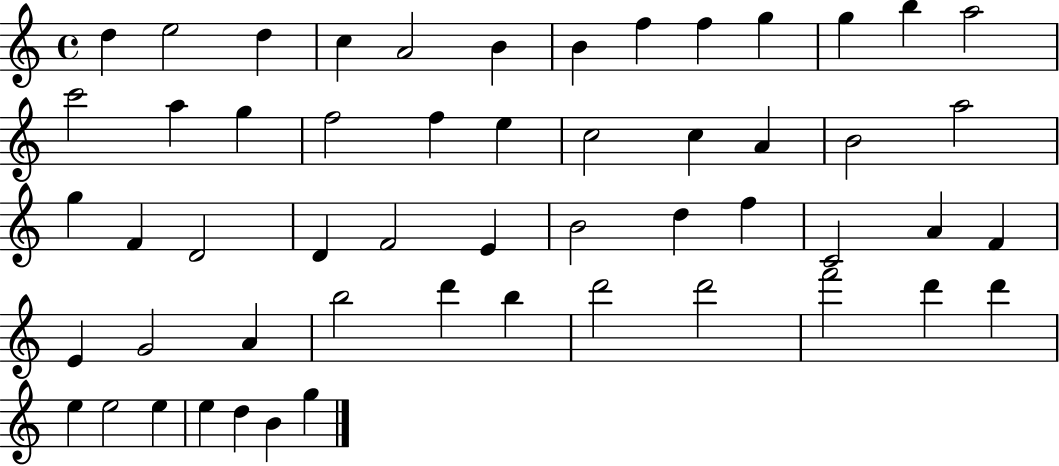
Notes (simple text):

D5/q E5/h D5/q C5/q A4/h B4/q B4/q F5/q F5/q G5/q G5/q B5/q A5/h C6/h A5/q G5/q F5/h F5/q E5/q C5/h C5/q A4/q B4/h A5/h G5/q F4/q D4/h D4/q F4/h E4/q B4/h D5/q F5/q C4/h A4/q F4/q E4/q G4/h A4/q B5/h D6/q B5/q D6/h D6/h F6/h D6/q D6/q E5/q E5/h E5/q E5/q D5/q B4/q G5/q